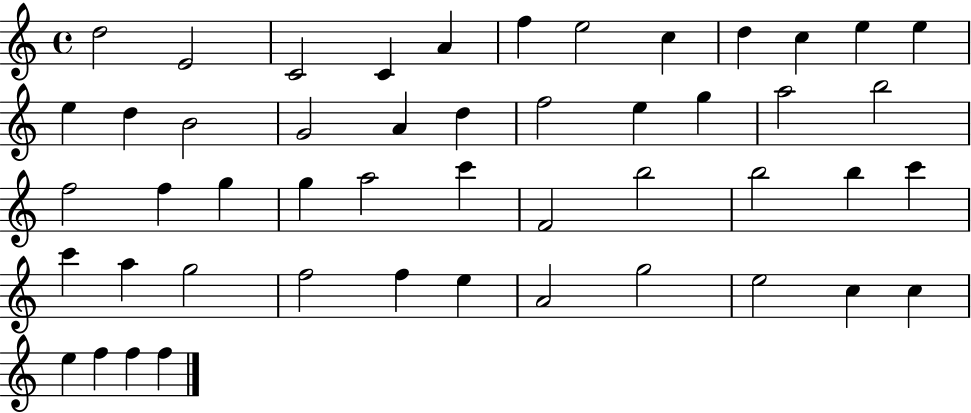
{
  \clef treble
  \time 4/4
  \defaultTimeSignature
  \key c \major
  d''2 e'2 | c'2 c'4 a'4 | f''4 e''2 c''4 | d''4 c''4 e''4 e''4 | \break e''4 d''4 b'2 | g'2 a'4 d''4 | f''2 e''4 g''4 | a''2 b''2 | \break f''2 f''4 g''4 | g''4 a''2 c'''4 | f'2 b''2 | b''2 b''4 c'''4 | \break c'''4 a''4 g''2 | f''2 f''4 e''4 | a'2 g''2 | e''2 c''4 c''4 | \break e''4 f''4 f''4 f''4 | \bar "|."
}